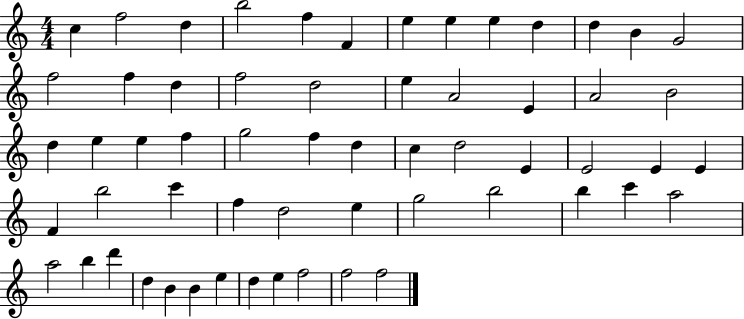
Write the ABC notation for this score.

X:1
T:
M:4/4
L:1/8
K:C
c2 f4 d2 | b4 f2 F2 | e2 e2 e2 d2 | d2 B2 G4 |
f4 f2 d2 | f4 d4 | e2 A4 E2 | A4 B4 |
d2 e2 e2 f2 | g4 f2 d2 | c2 d4 E2 | E4 E2 E2 |
F2 b4 c'2 | f2 d4 e2 | g4 b4 | b2 c'2 a4 |
a4 b2 d'2 | d2 B2 B2 e2 | d2 e2 f4 | f4 f4 |]